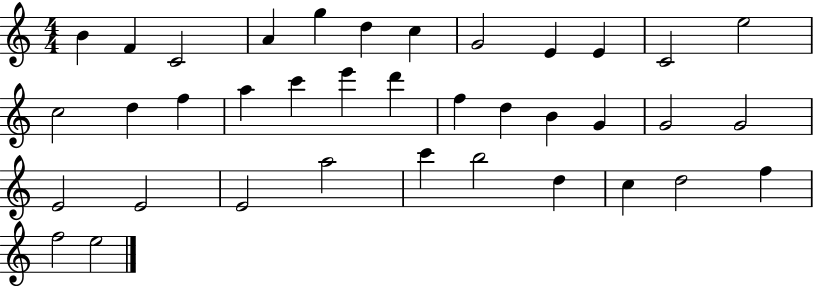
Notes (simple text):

B4/q F4/q C4/h A4/q G5/q D5/q C5/q G4/h E4/q E4/q C4/h E5/h C5/h D5/q F5/q A5/q C6/q E6/q D6/q F5/q D5/q B4/q G4/q G4/h G4/h E4/h E4/h E4/h A5/h C6/q B5/h D5/q C5/q D5/h F5/q F5/h E5/h